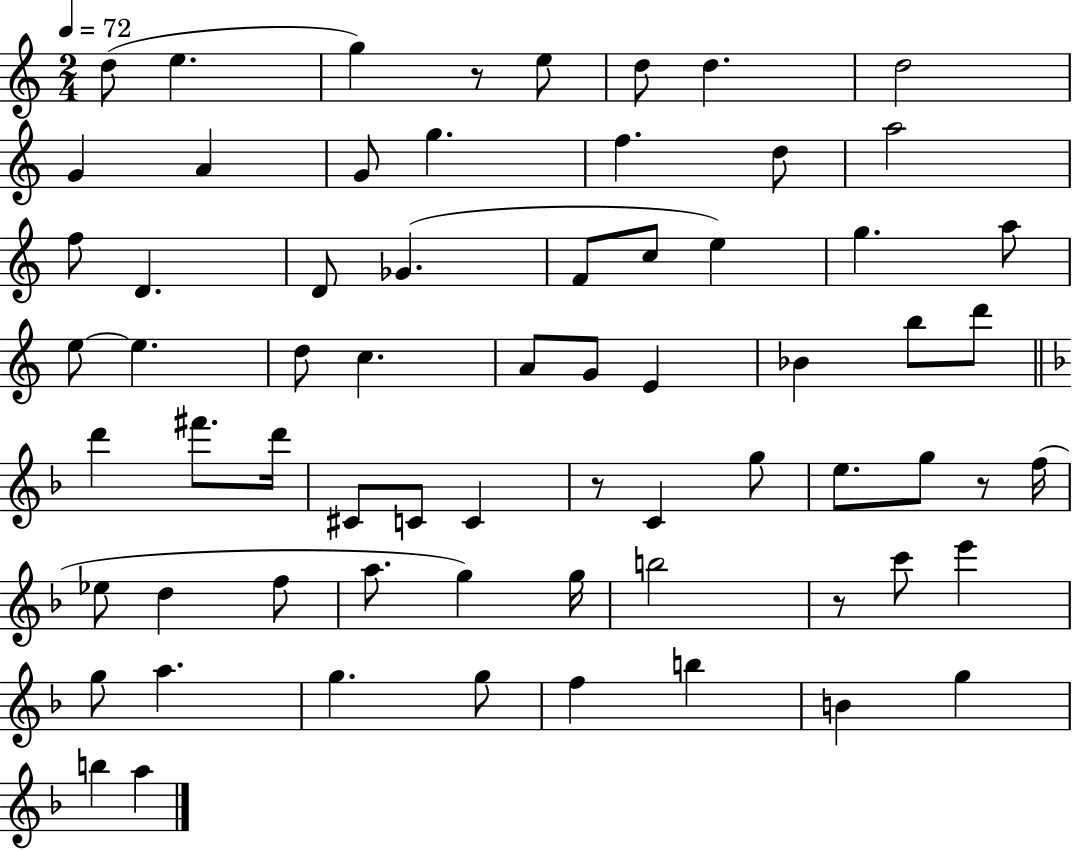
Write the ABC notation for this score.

X:1
T:
M:2/4
L:1/8
Q:1/4=72
K:C
(d e3 | g2) z e | d d3 | d4 |
G2 A2 | G g3 | f3 d | a4 |
f D3 | D (_G3 | F c e2) | g3 a |
e- e3 | d c3 | A G E2 | _B2 =b d' ||
K:F
d'2 ^f'3/2 d'/2 | ^C =C =C2 | z C2 g | e3/2 g z (f/2 |
_e d2 f | a3/2 g2) g/2 | =b4 | z c' e'2 |
g a3 | g3 g | f2 =b2 | =B2 g2 |
=b2 a2 |]